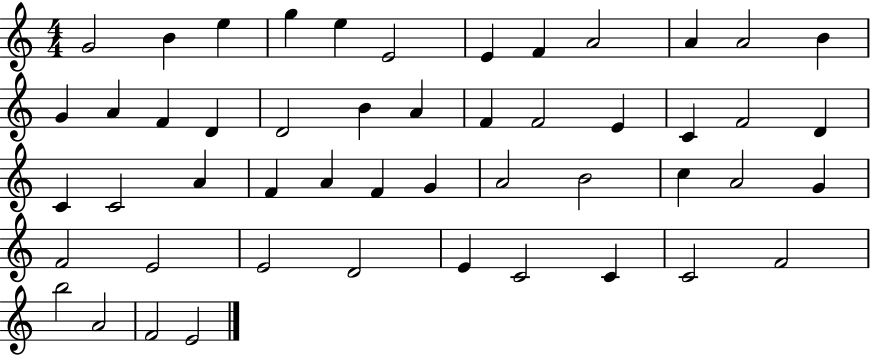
G4/h B4/q E5/q G5/q E5/q E4/h E4/q F4/q A4/h A4/q A4/h B4/q G4/q A4/q F4/q D4/q D4/h B4/q A4/q F4/q F4/h E4/q C4/q F4/h D4/q C4/q C4/h A4/q F4/q A4/q F4/q G4/q A4/h B4/h C5/q A4/h G4/q F4/h E4/h E4/h D4/h E4/q C4/h C4/q C4/h F4/h B5/h A4/h F4/h E4/h